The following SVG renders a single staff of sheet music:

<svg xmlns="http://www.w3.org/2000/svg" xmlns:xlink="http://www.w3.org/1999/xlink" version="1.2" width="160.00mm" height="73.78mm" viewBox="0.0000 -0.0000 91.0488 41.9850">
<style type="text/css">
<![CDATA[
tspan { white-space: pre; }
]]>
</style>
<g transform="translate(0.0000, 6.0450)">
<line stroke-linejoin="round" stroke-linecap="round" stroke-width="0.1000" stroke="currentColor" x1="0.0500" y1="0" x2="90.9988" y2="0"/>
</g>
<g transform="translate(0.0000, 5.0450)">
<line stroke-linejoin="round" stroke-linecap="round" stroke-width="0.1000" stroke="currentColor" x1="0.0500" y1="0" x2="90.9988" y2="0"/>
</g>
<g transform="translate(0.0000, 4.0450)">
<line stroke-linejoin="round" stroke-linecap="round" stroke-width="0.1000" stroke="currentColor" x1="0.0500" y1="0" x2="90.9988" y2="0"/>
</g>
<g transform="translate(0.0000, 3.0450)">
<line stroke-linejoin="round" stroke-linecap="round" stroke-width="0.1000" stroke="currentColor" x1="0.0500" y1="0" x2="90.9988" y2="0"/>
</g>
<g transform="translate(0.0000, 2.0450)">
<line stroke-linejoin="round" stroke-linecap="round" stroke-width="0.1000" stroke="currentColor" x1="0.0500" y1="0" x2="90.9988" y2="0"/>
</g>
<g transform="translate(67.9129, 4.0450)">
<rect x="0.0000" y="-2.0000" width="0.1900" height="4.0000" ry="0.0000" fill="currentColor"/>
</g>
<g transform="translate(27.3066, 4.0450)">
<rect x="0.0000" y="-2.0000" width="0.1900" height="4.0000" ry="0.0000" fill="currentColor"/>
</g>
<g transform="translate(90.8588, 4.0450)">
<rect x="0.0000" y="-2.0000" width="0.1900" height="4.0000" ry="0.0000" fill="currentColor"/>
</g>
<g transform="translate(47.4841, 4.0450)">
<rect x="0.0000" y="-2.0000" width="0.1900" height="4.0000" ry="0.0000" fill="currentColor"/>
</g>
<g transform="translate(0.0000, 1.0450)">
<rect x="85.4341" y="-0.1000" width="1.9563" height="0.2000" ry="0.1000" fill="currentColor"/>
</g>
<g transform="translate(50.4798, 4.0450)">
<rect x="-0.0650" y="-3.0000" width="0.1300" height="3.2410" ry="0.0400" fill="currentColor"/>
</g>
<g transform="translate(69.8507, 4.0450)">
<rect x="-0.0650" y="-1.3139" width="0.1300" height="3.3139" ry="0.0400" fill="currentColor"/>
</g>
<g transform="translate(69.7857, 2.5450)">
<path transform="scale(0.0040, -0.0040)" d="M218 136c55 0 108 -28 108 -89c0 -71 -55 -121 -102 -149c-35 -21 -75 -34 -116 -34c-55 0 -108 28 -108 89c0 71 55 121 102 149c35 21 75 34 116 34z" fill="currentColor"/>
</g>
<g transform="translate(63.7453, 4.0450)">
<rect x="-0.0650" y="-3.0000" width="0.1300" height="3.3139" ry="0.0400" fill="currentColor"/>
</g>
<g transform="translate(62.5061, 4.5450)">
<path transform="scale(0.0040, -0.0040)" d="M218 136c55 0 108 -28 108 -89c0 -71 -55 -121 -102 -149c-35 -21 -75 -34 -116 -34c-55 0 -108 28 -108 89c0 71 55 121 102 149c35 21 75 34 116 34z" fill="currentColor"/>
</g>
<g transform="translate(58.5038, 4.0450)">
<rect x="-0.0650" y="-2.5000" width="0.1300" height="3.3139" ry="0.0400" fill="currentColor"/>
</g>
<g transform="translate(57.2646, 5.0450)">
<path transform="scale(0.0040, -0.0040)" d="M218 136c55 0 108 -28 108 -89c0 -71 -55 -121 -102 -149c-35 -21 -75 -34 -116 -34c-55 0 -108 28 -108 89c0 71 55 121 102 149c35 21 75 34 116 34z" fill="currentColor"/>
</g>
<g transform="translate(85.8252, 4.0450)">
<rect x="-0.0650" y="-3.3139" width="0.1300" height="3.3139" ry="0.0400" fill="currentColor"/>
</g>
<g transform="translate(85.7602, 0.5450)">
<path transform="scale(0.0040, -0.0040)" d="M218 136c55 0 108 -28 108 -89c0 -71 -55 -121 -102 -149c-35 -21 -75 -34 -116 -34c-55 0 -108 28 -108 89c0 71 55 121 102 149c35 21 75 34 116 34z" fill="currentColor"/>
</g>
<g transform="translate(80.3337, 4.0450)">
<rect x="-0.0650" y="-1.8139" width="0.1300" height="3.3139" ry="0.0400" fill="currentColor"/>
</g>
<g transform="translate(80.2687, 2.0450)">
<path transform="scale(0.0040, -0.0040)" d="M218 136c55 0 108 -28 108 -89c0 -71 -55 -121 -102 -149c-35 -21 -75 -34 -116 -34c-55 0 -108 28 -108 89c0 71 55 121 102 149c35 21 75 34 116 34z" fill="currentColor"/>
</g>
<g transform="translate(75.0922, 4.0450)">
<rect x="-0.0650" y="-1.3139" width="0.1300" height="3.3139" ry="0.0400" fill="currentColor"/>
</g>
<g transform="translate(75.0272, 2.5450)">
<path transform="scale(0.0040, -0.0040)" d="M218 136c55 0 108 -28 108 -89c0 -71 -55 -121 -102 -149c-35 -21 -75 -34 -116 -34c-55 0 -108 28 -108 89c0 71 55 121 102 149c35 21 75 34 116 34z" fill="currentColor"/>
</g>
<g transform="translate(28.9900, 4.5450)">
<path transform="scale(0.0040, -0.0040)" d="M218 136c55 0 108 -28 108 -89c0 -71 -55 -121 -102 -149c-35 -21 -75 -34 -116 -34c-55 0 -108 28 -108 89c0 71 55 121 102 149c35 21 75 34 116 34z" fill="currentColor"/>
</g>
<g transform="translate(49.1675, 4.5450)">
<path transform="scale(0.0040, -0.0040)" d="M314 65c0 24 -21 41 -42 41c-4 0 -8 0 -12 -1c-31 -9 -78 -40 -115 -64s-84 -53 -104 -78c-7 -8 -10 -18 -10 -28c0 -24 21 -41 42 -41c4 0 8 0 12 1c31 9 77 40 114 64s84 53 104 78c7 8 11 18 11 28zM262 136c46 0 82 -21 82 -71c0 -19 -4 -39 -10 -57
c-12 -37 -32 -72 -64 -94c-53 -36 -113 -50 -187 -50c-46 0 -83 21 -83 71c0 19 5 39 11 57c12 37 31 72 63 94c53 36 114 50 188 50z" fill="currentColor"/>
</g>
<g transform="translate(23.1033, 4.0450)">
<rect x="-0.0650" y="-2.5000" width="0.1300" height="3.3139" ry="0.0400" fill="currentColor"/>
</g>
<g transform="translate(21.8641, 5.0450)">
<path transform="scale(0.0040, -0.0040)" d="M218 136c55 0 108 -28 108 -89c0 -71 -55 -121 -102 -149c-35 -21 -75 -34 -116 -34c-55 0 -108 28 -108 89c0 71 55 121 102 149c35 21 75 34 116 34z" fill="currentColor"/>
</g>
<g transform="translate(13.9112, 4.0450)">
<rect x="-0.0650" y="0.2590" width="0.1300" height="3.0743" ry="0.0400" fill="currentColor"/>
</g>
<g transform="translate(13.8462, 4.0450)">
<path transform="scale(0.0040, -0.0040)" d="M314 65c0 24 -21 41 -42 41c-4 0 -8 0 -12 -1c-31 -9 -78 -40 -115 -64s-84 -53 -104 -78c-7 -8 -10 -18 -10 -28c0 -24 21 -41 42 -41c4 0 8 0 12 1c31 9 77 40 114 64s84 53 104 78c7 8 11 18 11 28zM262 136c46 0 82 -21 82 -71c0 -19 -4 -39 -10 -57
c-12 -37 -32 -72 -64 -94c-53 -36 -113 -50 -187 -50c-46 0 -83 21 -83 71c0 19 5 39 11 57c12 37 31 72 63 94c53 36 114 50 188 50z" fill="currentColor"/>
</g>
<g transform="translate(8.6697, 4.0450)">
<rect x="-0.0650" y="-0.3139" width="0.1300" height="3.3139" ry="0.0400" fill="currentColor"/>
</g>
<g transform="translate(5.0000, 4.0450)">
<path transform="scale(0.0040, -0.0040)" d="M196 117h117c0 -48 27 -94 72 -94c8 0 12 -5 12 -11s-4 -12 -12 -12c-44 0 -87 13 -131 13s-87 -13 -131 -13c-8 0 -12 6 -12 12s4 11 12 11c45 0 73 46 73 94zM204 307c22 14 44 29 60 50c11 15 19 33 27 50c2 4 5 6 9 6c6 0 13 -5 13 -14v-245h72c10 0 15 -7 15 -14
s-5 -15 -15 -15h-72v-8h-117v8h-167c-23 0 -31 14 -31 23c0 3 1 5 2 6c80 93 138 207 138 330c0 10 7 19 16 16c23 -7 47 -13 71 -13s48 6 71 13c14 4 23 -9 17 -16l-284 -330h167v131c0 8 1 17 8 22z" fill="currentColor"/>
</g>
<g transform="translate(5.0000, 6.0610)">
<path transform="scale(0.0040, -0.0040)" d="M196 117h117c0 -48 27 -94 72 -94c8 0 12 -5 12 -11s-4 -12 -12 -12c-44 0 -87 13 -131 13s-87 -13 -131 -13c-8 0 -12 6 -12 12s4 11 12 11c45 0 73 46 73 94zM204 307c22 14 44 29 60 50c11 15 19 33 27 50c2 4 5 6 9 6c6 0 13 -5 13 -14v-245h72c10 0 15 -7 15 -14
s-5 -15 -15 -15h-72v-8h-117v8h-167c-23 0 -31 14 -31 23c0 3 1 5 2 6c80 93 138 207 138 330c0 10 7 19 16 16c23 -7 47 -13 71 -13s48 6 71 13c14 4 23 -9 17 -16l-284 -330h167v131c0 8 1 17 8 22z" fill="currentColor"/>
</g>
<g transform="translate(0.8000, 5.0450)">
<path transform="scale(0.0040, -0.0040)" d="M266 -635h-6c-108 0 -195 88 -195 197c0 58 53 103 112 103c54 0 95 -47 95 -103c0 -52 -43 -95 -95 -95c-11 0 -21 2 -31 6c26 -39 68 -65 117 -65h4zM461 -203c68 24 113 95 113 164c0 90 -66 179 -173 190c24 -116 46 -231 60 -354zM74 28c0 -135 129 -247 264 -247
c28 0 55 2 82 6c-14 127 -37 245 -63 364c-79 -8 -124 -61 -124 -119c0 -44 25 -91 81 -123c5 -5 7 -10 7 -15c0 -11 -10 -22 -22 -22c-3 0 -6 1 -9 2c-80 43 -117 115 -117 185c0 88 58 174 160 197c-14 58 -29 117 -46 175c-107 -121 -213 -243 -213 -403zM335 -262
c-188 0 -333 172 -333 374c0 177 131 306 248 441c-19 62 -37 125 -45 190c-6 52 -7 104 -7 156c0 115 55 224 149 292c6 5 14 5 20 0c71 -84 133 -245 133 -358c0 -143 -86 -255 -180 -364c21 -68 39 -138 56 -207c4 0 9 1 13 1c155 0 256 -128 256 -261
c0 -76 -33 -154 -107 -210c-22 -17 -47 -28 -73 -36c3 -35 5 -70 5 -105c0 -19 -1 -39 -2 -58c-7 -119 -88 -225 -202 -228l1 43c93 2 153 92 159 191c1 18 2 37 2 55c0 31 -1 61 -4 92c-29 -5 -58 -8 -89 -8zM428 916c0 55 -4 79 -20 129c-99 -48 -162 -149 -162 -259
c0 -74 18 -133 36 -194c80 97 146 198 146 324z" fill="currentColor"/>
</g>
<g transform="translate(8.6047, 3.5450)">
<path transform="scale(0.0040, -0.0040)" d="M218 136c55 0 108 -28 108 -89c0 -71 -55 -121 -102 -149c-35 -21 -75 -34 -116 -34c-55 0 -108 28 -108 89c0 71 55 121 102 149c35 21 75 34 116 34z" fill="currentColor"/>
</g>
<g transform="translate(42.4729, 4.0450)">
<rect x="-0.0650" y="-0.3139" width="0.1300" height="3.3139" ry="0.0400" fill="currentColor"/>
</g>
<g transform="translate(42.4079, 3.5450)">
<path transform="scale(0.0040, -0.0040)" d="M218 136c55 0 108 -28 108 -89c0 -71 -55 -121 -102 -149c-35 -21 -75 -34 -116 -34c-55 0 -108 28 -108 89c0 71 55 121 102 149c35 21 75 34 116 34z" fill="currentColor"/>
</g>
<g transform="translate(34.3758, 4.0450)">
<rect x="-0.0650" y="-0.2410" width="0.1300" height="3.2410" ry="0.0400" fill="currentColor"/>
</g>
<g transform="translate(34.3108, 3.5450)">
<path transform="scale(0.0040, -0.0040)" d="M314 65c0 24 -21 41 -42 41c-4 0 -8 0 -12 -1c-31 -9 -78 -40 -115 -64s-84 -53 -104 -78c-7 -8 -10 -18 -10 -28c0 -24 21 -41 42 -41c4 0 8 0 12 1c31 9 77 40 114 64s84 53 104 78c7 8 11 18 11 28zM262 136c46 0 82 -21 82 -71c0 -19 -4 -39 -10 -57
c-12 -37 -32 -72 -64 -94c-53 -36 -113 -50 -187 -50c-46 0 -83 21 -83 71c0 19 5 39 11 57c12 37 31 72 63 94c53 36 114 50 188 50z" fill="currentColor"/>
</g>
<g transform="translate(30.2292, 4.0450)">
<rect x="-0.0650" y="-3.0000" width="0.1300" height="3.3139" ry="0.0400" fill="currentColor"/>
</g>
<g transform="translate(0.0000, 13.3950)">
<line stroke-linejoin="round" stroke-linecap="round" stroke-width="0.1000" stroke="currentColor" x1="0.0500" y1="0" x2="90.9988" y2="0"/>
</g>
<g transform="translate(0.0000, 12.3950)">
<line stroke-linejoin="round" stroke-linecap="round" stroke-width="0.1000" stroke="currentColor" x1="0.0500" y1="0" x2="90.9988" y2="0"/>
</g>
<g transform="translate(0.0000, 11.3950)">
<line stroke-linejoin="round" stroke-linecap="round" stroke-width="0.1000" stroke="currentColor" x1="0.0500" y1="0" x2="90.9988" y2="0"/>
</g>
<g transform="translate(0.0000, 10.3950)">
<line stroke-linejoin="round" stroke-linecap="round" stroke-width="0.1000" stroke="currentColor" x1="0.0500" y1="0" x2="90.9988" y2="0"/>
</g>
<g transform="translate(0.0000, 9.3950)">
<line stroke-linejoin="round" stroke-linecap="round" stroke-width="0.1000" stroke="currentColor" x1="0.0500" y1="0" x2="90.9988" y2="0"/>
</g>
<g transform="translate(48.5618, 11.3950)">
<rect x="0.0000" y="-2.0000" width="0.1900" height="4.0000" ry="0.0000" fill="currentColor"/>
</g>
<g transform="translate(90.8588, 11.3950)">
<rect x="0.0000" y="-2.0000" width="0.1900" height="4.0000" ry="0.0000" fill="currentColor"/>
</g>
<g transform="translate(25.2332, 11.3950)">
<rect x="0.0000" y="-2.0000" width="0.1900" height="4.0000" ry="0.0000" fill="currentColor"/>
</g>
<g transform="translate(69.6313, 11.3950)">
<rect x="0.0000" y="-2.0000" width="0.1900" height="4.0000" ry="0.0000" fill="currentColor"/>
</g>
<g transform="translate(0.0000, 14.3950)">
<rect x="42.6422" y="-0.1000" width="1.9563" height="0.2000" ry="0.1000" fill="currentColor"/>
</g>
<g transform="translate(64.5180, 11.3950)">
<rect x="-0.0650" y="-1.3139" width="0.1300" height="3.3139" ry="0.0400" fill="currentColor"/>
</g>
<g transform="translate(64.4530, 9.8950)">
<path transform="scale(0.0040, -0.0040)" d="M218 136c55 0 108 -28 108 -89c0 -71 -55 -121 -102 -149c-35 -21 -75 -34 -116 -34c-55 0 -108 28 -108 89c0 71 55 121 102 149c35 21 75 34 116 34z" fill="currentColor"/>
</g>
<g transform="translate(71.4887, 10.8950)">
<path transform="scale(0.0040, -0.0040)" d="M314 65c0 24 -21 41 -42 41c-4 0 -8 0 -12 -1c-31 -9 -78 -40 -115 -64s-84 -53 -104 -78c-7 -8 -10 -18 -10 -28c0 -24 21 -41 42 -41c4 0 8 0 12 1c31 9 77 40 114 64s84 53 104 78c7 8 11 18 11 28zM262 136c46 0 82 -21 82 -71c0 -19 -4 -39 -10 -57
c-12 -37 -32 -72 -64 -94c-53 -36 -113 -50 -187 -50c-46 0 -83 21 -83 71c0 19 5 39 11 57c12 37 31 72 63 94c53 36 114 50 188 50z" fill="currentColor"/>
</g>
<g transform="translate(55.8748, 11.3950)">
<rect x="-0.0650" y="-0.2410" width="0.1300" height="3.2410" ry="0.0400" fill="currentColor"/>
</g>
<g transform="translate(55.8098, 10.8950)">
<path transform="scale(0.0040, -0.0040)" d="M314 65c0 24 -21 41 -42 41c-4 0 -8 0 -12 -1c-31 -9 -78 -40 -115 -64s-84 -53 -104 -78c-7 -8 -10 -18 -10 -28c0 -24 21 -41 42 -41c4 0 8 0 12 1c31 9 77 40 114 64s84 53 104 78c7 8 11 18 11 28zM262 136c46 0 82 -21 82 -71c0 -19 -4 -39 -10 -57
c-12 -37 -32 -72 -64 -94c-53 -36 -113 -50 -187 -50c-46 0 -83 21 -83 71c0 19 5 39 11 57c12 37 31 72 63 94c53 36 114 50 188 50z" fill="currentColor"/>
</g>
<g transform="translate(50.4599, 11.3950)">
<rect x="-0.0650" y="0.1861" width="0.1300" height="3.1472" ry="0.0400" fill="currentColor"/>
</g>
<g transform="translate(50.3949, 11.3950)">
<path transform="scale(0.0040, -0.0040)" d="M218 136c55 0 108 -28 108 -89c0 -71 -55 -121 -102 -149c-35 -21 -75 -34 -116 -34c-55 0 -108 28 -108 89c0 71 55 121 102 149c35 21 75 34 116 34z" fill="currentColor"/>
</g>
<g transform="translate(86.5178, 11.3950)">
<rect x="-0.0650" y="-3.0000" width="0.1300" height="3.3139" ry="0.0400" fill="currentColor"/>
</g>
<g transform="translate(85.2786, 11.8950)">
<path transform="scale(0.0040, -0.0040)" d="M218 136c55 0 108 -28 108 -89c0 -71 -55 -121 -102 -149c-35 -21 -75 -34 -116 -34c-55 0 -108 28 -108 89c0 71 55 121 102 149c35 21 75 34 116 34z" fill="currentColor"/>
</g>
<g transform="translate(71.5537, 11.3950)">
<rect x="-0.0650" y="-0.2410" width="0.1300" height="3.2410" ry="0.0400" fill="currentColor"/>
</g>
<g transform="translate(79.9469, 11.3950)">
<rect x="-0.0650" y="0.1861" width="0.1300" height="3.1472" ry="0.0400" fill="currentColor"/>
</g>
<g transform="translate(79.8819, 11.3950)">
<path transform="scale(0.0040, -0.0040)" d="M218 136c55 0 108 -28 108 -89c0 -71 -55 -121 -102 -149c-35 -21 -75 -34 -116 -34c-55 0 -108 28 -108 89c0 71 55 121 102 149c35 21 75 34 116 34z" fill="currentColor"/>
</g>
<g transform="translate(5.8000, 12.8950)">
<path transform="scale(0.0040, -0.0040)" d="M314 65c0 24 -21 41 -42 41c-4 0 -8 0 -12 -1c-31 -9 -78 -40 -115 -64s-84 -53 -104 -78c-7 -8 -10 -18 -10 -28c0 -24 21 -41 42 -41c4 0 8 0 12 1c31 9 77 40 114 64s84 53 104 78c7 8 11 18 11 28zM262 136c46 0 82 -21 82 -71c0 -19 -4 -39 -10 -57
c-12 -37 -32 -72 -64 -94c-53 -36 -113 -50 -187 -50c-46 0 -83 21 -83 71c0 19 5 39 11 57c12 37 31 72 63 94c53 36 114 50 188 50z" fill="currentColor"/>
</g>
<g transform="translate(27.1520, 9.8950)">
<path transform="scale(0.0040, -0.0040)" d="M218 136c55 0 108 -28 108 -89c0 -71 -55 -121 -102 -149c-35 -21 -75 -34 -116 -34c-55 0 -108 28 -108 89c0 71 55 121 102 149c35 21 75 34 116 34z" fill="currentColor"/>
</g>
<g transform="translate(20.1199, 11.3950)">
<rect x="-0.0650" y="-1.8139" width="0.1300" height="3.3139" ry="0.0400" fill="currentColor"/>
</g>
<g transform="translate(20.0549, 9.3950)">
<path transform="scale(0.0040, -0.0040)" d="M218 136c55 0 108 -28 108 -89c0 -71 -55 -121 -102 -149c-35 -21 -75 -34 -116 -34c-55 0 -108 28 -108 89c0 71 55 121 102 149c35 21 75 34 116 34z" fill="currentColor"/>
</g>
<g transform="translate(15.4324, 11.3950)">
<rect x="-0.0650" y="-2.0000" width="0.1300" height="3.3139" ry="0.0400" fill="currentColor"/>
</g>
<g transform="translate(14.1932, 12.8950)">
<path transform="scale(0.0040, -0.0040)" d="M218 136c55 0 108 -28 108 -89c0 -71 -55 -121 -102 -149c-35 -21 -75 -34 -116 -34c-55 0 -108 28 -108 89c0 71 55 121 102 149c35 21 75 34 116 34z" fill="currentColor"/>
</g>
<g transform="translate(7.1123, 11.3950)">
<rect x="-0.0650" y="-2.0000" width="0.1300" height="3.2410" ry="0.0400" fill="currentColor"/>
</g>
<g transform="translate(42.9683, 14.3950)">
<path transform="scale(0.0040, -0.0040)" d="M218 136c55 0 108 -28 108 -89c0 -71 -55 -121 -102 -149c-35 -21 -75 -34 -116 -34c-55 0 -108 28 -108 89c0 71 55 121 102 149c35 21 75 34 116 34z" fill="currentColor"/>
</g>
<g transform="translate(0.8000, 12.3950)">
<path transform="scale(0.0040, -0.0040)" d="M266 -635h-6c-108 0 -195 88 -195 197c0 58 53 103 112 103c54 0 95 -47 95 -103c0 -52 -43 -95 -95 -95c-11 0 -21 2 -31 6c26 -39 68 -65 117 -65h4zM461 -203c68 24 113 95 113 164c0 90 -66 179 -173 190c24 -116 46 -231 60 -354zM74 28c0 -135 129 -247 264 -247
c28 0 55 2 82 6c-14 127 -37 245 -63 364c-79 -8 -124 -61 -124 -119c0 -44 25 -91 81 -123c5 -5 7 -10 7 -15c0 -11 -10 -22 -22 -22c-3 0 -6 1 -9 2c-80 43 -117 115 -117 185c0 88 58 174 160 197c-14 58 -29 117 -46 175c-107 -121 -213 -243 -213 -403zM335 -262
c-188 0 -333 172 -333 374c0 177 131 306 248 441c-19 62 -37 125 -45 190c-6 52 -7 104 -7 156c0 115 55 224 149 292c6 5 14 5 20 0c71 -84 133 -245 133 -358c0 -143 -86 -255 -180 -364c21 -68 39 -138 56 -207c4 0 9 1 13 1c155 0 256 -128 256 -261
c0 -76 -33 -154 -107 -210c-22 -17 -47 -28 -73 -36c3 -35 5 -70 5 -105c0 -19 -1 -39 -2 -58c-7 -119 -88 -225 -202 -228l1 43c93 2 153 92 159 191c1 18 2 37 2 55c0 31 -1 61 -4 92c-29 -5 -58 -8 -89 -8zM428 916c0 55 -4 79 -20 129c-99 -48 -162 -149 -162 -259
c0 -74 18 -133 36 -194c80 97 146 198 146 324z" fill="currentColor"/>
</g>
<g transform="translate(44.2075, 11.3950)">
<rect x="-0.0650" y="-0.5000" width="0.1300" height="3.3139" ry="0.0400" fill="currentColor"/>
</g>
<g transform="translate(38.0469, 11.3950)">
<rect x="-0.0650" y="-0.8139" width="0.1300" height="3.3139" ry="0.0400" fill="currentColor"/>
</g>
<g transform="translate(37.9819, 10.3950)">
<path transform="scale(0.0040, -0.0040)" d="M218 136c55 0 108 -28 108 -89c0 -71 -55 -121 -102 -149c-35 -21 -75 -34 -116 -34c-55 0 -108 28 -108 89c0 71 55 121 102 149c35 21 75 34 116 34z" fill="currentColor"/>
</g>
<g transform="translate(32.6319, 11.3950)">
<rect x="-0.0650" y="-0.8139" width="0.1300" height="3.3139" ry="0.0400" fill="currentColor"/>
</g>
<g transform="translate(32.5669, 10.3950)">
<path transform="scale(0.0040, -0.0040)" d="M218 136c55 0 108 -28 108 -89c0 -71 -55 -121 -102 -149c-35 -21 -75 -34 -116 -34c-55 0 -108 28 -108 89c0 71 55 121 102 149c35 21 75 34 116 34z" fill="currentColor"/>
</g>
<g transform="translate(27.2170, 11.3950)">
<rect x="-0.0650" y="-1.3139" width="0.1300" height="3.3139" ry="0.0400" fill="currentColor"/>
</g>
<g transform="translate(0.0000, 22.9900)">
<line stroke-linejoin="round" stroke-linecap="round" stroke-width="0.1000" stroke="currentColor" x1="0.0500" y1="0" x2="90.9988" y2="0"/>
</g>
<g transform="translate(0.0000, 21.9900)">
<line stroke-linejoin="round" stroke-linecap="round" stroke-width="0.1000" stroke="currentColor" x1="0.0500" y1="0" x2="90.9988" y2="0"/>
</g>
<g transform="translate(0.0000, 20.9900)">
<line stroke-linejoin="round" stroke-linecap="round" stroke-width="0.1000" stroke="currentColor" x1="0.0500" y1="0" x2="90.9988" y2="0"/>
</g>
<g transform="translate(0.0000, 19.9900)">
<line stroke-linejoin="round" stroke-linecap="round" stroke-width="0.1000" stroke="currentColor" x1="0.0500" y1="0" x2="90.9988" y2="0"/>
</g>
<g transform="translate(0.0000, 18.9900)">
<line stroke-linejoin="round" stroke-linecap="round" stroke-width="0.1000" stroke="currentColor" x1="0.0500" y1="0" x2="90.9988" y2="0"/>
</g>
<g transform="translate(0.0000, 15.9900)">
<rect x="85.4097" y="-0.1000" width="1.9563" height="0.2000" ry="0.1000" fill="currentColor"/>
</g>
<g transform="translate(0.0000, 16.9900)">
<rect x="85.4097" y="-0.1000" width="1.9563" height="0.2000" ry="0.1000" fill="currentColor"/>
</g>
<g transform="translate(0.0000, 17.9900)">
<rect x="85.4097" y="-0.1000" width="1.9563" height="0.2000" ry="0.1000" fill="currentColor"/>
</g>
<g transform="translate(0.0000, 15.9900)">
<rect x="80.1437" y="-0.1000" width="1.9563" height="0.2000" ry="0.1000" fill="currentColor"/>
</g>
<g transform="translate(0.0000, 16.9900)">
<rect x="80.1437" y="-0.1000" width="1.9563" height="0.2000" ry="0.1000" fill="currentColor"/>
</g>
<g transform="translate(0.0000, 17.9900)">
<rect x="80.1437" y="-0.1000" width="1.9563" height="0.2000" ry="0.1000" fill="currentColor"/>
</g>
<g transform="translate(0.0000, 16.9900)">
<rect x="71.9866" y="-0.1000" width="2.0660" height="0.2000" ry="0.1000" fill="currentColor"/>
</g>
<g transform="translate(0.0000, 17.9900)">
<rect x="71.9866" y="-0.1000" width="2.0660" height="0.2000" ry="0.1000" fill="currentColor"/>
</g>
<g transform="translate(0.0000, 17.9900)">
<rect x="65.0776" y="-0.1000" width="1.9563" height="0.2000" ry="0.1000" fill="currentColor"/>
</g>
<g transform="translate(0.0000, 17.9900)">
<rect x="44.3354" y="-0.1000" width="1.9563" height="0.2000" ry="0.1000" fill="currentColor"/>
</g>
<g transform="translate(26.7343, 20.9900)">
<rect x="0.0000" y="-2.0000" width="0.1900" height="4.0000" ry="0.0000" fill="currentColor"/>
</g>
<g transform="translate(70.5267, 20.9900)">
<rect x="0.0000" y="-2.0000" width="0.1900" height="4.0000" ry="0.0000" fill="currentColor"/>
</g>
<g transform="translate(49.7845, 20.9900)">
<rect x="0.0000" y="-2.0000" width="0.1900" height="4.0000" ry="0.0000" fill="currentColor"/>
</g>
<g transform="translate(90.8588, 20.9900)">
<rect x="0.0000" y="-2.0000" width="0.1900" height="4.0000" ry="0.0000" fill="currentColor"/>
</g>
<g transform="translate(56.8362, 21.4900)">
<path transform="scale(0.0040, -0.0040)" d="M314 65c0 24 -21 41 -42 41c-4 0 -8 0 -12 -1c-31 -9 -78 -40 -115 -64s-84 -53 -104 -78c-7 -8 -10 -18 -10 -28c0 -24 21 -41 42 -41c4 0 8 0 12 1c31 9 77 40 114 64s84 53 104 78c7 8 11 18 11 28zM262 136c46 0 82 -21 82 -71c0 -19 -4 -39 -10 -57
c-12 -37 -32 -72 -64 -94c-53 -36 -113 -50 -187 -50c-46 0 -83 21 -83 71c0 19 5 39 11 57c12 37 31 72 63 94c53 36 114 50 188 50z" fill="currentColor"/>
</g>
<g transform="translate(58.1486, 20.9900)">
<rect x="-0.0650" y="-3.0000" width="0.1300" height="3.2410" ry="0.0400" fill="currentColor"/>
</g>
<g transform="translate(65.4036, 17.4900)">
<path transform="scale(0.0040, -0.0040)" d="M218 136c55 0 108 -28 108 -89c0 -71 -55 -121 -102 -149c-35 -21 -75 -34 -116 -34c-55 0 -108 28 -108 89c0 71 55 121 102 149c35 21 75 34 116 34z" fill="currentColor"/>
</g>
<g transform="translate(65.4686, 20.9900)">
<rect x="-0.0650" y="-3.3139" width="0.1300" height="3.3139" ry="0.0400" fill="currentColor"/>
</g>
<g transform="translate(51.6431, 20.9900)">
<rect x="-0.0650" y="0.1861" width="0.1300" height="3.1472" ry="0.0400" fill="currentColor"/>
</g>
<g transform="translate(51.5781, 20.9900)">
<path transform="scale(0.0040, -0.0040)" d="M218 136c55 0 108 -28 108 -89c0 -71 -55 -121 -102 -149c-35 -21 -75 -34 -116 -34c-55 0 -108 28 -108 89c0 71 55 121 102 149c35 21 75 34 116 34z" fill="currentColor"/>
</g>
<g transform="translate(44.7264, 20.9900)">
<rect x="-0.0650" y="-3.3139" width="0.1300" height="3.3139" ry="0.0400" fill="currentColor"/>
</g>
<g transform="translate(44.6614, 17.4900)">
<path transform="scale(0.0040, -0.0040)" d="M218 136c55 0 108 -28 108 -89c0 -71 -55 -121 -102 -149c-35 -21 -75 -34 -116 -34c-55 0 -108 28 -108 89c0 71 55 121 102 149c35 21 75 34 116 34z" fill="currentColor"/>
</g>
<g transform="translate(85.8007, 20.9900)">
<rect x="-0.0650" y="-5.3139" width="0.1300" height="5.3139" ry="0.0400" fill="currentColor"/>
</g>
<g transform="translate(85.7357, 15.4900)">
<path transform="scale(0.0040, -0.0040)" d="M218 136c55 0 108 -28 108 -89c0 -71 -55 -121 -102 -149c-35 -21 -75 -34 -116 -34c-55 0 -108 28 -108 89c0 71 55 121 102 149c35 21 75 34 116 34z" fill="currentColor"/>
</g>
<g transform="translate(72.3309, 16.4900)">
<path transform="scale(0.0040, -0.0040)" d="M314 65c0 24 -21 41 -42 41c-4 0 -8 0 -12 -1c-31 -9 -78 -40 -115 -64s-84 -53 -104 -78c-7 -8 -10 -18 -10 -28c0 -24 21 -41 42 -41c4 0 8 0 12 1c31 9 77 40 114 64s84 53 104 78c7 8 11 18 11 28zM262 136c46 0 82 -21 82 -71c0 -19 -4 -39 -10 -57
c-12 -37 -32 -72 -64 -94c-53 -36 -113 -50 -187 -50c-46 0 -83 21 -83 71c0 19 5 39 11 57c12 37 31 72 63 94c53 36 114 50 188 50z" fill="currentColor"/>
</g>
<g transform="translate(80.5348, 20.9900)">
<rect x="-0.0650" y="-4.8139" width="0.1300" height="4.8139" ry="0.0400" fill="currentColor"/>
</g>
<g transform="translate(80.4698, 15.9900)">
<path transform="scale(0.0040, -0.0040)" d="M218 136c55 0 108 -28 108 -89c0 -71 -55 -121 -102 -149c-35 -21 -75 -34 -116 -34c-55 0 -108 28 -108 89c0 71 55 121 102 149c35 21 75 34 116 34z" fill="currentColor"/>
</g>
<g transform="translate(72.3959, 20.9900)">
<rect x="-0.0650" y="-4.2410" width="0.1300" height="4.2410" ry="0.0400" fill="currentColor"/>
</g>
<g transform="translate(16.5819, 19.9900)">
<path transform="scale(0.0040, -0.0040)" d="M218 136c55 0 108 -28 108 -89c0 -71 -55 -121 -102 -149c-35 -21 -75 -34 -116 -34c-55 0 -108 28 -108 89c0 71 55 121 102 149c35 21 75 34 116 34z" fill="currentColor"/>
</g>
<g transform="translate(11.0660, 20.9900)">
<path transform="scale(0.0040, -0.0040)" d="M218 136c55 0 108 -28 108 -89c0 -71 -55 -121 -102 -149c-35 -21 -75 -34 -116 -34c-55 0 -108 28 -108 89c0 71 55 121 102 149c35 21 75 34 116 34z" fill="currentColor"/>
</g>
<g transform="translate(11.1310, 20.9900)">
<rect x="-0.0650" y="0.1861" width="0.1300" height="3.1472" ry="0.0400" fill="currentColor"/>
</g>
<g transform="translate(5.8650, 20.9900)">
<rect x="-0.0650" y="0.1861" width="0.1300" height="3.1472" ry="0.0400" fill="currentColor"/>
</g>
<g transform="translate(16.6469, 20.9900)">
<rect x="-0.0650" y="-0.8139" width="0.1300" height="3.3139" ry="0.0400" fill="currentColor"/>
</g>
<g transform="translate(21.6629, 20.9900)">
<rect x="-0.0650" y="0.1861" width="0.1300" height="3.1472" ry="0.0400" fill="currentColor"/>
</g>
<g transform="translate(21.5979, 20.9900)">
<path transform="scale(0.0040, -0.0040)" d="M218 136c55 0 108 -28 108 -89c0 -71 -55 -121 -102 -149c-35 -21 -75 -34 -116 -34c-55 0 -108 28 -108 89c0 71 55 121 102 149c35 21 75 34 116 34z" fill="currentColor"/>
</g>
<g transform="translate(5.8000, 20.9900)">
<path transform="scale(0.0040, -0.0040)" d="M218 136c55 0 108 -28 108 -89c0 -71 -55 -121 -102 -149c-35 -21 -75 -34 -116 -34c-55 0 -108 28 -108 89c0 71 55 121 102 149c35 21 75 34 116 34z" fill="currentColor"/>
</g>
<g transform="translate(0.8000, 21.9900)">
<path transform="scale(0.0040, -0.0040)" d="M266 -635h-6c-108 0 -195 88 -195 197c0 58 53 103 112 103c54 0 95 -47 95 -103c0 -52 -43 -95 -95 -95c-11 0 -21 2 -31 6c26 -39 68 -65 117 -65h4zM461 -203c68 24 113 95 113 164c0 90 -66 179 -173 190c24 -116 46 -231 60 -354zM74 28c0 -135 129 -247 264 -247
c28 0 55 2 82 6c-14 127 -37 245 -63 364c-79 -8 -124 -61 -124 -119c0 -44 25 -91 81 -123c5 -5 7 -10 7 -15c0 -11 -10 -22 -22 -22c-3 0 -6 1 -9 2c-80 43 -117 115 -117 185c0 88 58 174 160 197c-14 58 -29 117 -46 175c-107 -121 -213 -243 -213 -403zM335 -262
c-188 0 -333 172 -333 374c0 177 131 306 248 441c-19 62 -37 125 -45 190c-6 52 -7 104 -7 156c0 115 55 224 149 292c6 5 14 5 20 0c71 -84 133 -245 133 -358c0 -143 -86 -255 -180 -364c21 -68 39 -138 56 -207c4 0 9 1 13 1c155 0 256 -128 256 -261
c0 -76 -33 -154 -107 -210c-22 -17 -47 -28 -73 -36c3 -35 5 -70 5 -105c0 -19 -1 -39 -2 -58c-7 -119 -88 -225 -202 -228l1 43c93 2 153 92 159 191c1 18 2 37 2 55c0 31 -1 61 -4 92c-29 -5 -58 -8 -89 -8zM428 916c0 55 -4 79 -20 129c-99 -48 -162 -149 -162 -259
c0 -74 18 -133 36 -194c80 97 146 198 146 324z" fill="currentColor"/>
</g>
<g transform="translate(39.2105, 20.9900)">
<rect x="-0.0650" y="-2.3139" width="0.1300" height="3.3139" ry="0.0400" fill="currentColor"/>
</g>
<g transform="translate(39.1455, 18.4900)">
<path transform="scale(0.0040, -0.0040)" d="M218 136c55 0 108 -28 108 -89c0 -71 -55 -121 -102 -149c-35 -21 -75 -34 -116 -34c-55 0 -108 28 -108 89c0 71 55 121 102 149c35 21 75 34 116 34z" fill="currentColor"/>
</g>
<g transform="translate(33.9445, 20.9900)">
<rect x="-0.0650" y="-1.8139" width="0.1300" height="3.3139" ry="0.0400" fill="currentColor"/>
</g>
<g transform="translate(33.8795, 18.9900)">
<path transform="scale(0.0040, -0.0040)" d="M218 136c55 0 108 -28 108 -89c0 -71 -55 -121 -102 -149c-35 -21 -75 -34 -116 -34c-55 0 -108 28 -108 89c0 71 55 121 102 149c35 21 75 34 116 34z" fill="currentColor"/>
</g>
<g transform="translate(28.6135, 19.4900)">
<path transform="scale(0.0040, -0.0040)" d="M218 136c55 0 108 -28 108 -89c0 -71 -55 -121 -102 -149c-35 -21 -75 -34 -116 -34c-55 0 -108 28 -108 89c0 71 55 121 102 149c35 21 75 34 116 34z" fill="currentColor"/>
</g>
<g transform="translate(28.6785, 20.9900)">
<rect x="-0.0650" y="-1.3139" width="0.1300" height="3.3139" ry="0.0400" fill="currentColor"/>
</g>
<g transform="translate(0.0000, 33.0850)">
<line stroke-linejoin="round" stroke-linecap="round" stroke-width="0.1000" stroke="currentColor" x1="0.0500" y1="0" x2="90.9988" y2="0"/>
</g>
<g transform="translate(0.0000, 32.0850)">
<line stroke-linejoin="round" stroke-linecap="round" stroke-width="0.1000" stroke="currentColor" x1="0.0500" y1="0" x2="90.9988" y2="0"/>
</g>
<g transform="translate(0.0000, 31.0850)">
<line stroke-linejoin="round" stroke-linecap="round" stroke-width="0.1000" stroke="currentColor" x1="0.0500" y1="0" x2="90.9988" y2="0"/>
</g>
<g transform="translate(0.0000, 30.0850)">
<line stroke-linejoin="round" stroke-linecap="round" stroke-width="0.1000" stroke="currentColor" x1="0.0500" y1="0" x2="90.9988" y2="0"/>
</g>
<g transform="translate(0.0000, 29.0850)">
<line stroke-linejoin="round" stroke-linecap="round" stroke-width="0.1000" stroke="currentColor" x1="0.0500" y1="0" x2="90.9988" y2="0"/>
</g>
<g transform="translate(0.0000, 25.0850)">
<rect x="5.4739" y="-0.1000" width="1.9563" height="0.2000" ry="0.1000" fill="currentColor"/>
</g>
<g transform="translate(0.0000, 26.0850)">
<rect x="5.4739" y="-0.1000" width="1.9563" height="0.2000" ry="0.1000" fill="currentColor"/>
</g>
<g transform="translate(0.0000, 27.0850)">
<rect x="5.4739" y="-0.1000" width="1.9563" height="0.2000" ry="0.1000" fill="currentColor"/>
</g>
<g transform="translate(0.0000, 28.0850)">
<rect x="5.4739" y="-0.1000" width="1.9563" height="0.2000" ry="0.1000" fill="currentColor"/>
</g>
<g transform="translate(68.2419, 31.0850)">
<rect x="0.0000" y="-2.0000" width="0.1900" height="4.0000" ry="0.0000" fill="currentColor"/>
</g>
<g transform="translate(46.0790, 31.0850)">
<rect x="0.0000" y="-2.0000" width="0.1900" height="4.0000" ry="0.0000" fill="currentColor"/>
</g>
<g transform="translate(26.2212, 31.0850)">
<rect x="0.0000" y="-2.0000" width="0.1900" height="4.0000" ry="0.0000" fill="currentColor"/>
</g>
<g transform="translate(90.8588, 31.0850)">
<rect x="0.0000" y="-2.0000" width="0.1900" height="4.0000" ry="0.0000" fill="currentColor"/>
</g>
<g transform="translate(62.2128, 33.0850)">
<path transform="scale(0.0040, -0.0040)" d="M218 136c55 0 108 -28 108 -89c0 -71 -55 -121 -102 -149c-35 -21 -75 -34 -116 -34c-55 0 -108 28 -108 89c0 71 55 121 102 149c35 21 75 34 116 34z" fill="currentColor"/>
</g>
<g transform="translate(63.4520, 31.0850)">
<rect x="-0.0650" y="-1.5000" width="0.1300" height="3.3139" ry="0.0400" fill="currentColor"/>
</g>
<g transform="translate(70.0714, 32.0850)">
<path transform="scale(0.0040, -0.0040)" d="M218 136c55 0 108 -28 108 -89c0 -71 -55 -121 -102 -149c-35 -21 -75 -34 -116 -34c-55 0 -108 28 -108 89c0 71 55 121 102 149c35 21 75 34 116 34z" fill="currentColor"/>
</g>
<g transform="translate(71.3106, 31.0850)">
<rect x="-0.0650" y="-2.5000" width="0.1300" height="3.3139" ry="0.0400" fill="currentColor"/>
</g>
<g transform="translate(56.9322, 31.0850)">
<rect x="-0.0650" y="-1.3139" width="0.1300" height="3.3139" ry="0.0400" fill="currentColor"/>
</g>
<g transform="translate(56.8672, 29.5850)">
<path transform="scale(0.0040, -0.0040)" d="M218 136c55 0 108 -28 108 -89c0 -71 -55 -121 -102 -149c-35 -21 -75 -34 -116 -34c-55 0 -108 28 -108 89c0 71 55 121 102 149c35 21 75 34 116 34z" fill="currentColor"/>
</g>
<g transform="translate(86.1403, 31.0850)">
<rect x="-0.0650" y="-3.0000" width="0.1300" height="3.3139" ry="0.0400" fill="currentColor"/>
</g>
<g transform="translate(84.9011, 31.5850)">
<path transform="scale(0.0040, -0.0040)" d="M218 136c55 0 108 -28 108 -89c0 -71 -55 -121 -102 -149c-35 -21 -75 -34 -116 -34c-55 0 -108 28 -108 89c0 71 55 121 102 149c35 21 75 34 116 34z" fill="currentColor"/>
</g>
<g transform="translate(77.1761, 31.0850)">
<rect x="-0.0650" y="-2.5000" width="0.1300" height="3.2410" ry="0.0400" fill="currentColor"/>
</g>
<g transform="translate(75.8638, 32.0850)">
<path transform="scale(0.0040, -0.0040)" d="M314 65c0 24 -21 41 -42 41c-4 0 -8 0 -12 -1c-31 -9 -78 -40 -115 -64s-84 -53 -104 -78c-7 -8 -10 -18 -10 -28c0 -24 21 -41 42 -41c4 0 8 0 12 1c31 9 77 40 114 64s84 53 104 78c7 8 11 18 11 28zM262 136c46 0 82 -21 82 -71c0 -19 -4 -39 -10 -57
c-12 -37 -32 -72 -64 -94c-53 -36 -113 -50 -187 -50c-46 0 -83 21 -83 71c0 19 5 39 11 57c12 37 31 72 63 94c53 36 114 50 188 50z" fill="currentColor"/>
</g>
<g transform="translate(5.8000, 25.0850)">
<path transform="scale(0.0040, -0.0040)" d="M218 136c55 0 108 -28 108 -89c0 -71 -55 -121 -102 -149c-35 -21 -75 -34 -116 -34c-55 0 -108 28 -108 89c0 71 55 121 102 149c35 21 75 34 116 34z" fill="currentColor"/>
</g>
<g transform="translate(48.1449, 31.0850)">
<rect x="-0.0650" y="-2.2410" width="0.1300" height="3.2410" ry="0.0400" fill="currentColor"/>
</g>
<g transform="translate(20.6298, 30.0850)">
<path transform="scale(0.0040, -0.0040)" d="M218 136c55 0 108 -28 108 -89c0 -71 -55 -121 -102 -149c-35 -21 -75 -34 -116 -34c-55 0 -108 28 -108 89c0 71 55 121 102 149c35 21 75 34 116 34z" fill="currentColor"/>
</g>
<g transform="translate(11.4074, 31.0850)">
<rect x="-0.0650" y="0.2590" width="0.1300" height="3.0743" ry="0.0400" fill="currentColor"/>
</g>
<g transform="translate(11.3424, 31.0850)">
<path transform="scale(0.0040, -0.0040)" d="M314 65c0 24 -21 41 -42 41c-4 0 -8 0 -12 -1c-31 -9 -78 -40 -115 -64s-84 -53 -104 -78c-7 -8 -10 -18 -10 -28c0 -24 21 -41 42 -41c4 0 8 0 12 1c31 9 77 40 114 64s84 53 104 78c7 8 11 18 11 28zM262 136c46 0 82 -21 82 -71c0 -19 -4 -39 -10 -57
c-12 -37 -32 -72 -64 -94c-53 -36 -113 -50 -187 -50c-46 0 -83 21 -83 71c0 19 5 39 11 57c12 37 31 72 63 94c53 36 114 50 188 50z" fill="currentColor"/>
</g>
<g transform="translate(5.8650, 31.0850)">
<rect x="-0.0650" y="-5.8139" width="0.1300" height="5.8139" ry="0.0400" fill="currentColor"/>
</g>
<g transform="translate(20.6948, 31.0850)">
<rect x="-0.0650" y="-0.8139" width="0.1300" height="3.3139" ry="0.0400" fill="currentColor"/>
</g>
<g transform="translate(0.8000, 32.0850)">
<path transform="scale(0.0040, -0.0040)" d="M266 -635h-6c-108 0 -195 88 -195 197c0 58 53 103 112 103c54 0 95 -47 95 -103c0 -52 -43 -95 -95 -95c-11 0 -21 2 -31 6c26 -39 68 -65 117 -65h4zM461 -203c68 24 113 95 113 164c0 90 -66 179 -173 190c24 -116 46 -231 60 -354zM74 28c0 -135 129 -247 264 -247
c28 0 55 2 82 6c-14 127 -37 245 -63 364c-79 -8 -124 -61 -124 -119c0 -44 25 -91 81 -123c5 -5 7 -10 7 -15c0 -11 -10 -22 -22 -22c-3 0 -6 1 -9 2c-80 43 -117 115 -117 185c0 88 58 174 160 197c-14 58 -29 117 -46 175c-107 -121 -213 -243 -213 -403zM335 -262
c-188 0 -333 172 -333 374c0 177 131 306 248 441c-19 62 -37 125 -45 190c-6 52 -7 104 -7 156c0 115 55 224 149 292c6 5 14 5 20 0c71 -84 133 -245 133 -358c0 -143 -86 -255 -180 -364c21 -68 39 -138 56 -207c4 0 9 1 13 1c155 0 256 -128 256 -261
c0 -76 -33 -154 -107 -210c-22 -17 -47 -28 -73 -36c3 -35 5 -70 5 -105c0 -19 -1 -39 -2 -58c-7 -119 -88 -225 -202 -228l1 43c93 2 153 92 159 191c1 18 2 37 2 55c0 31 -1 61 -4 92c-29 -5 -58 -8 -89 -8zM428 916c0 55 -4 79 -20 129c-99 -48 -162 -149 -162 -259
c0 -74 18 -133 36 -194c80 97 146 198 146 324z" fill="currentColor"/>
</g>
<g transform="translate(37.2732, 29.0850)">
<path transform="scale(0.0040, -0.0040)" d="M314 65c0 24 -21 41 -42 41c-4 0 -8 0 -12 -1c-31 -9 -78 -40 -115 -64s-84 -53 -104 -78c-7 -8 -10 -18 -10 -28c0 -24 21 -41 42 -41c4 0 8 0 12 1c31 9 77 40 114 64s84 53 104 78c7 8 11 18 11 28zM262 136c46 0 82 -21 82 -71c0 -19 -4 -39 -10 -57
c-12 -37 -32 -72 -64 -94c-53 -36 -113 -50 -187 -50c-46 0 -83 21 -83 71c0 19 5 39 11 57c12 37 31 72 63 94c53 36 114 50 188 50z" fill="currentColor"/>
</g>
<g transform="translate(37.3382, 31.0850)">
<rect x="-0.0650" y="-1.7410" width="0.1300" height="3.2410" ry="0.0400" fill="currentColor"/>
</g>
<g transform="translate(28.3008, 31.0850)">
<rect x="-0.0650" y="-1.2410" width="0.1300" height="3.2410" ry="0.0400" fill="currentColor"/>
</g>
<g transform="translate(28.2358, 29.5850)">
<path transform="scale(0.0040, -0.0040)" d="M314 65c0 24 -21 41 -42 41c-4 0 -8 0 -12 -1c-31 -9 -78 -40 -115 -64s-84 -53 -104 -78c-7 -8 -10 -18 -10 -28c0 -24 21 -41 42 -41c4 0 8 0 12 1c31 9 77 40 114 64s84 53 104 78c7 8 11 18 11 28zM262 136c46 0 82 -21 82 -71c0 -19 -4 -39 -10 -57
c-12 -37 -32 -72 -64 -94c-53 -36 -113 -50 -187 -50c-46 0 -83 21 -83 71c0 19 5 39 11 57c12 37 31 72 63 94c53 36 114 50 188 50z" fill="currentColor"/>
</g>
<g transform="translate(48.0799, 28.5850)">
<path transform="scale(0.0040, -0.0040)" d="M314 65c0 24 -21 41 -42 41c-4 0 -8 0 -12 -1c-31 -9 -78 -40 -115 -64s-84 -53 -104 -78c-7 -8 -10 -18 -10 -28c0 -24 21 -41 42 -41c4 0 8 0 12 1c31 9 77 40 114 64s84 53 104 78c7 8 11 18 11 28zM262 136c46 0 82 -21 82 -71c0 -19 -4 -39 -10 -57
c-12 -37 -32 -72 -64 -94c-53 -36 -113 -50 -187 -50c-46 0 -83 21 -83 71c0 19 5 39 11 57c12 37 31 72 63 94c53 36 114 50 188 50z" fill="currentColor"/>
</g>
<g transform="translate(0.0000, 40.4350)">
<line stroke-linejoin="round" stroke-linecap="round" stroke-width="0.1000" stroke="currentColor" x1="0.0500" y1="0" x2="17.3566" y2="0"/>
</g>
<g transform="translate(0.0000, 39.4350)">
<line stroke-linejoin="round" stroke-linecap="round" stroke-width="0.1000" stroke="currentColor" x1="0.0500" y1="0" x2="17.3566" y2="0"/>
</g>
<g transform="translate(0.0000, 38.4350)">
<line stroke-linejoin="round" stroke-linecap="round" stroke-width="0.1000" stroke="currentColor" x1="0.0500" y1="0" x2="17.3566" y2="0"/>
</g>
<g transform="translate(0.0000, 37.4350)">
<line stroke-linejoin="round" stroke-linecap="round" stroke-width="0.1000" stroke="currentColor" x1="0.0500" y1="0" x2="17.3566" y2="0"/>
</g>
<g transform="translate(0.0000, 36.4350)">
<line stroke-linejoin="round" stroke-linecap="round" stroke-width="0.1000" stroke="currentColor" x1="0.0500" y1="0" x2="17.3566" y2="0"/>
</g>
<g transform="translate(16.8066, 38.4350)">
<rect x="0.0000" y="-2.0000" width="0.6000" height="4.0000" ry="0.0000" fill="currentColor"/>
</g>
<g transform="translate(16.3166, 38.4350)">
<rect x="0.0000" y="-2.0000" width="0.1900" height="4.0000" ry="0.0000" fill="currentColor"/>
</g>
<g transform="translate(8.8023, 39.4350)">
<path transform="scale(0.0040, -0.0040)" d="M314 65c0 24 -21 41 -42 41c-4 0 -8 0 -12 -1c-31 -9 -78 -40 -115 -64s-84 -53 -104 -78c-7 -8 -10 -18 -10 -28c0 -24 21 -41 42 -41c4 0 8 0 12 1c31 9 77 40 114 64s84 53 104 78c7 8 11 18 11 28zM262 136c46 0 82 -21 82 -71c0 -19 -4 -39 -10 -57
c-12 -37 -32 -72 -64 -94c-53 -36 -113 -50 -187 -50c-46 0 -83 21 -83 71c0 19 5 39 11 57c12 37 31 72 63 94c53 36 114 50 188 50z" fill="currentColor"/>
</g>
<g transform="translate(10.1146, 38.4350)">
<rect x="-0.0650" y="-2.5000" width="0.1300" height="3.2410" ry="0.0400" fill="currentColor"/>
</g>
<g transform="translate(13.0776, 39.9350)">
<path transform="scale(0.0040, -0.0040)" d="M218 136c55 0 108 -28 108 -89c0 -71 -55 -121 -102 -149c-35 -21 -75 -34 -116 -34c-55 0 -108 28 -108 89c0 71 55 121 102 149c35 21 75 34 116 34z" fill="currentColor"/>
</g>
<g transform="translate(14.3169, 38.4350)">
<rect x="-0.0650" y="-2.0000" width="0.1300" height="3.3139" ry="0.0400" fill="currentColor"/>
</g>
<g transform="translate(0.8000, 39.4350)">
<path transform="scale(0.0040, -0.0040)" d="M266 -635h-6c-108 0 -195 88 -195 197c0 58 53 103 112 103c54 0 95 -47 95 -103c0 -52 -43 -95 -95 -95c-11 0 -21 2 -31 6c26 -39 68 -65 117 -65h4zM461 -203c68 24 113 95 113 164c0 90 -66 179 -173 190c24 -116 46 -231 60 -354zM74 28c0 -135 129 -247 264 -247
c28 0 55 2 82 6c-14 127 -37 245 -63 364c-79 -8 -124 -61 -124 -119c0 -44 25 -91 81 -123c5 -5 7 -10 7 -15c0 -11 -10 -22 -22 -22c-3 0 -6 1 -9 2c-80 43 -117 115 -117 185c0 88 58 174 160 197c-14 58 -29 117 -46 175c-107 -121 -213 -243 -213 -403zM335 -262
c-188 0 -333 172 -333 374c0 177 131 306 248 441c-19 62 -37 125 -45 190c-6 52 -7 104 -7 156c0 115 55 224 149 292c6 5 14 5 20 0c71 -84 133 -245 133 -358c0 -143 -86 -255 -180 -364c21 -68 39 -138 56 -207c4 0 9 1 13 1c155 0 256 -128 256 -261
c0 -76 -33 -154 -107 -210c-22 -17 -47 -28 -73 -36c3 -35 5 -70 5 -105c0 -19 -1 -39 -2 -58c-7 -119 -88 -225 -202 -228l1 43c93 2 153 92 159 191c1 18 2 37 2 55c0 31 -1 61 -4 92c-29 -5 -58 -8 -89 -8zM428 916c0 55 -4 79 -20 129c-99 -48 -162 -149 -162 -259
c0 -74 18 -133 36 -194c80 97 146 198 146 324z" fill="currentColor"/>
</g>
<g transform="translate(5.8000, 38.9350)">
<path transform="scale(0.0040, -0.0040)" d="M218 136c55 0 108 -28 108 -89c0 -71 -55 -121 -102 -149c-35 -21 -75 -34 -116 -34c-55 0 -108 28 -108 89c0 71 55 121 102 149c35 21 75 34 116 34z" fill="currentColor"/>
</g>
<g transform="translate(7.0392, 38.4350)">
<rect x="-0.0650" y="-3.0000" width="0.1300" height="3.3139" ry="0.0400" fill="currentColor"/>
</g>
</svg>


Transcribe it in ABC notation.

X:1
T:
M:4/4
L:1/8
K:C
c2 B4 G2 | A2 c4 c2 | A4 G2 A2 | e2 e2 f2 b2 |
F4 F2 f2 | e2 d2 d2 C2 | B2 c4 e2 | c4 B2 A2 |
B2 B2 d2 B2 | e2 f2 g2 b2 | B2 A4 b2 | d'4 e'2 f'2 |
g'2 B4 d2 | e4 f4 | g4 e2 E2 | G2 G4 A2 |
A2 G4 F2 |]